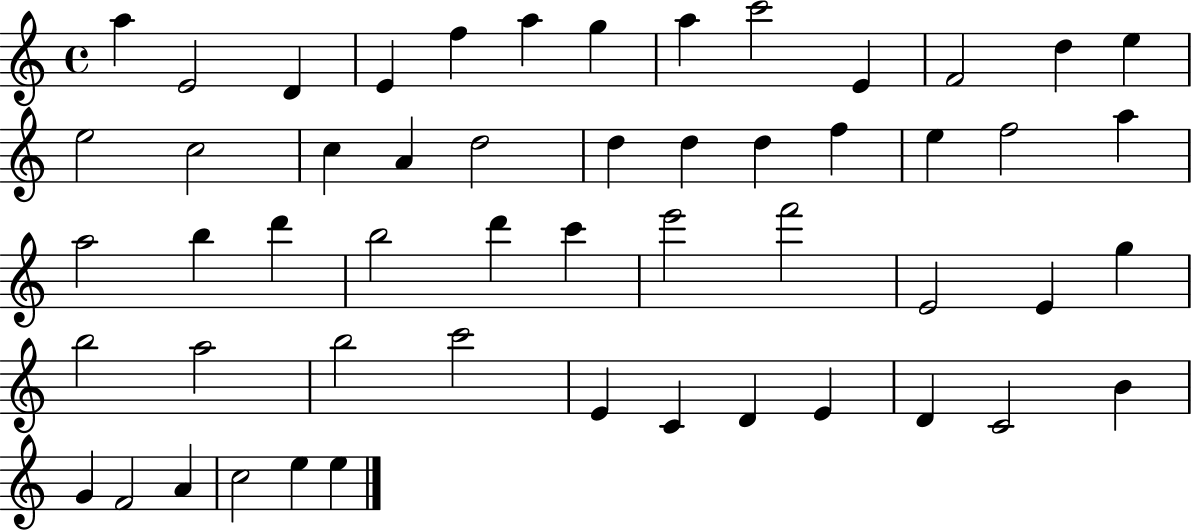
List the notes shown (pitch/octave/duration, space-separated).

A5/q E4/h D4/q E4/q F5/q A5/q G5/q A5/q C6/h E4/q F4/h D5/q E5/q E5/h C5/h C5/q A4/q D5/h D5/q D5/q D5/q F5/q E5/q F5/h A5/q A5/h B5/q D6/q B5/h D6/q C6/q E6/h F6/h E4/h E4/q G5/q B5/h A5/h B5/h C6/h E4/q C4/q D4/q E4/q D4/q C4/h B4/q G4/q F4/h A4/q C5/h E5/q E5/q